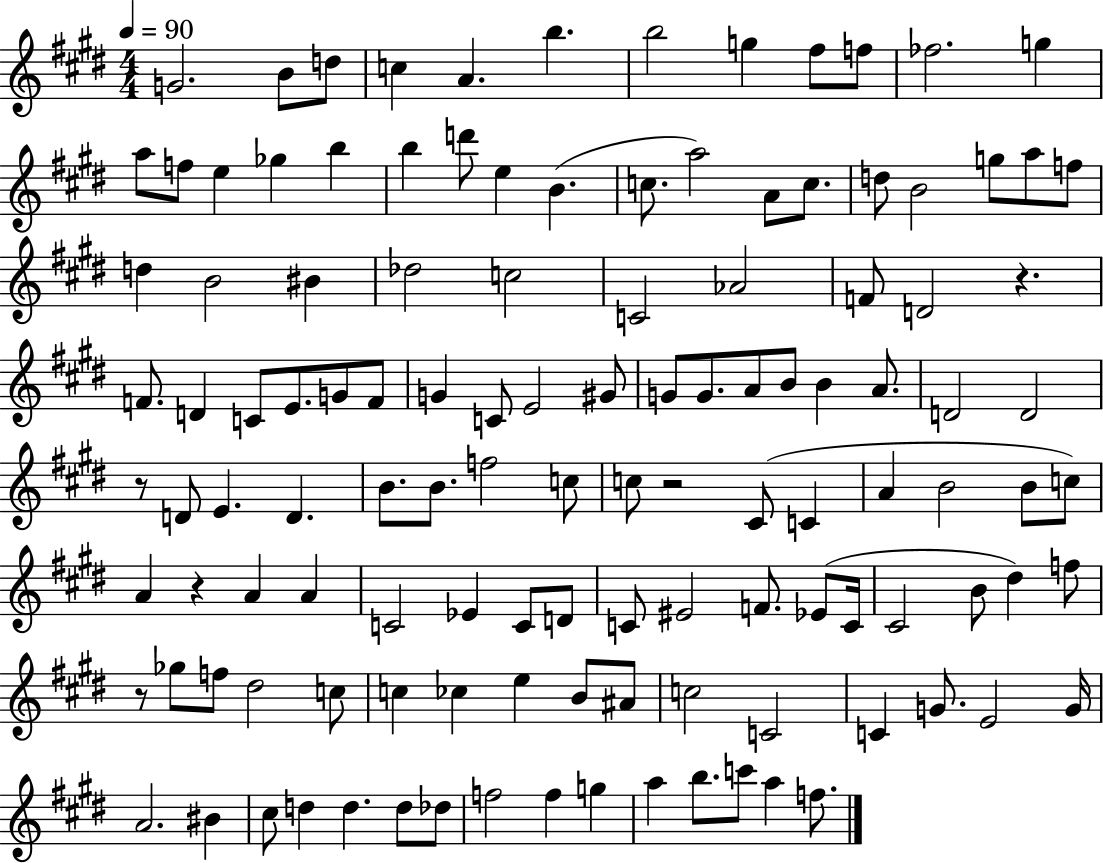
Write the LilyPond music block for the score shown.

{
  \clef treble
  \numericTimeSignature
  \time 4/4
  \key e \major
  \tempo 4 = 90
  g'2. b'8 d''8 | c''4 a'4. b''4. | b''2 g''4 fis''8 f''8 | fes''2. g''4 | \break a''8 f''8 e''4 ges''4 b''4 | b''4 d'''8 e''4 b'4.( | c''8. a''2) a'8 c''8. | d''8 b'2 g''8 a''8 f''8 | \break d''4 b'2 bis'4 | des''2 c''2 | c'2 aes'2 | f'8 d'2 r4. | \break f'8. d'4 c'8 e'8. g'8 f'8 | g'4 c'8 e'2 gis'8 | g'8 g'8. a'8 b'8 b'4 a'8. | d'2 d'2 | \break r8 d'8 e'4. d'4. | b'8. b'8. f''2 c''8 | c''8 r2 cis'8( c'4 | a'4 b'2 b'8 c''8) | \break a'4 r4 a'4 a'4 | c'2 ees'4 c'8 d'8 | c'8 eis'2 f'8. ees'8( c'16 | cis'2 b'8 dis''4) f''8 | \break r8 ges''8 f''8 dis''2 c''8 | c''4 ces''4 e''4 b'8 ais'8 | c''2 c'2 | c'4 g'8. e'2 g'16 | \break a'2. bis'4 | cis''8 d''4 d''4. d''8 des''8 | f''2 f''4 g''4 | a''4 b''8. c'''8 a''4 f''8. | \break \bar "|."
}